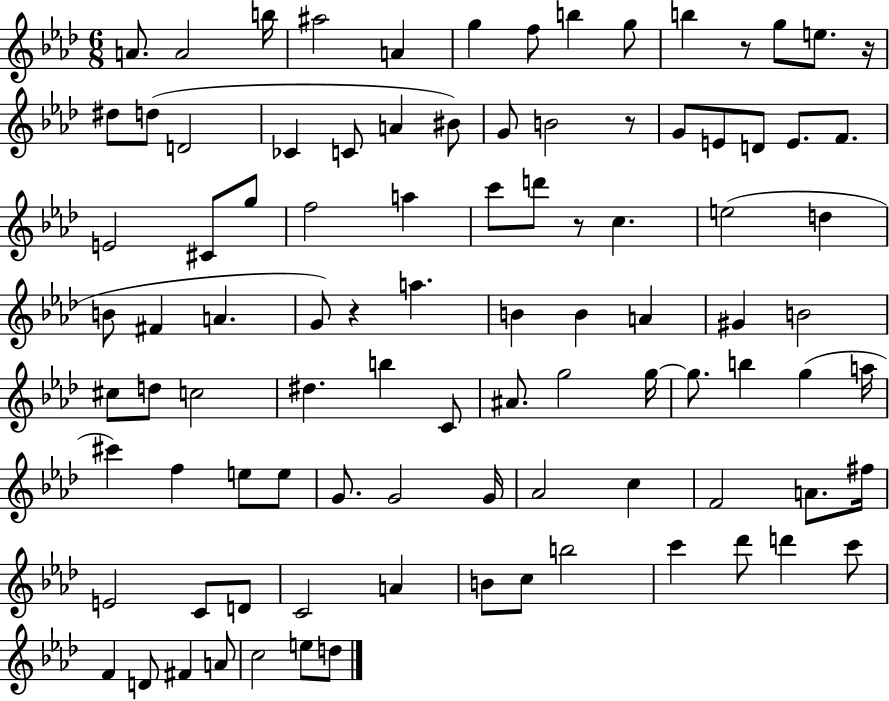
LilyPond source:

{
  \clef treble
  \numericTimeSignature
  \time 6/8
  \key aes \major
  a'8. a'2 b''16 | ais''2 a'4 | g''4 f''8 b''4 g''8 | b''4 r8 g''8 e''8. r16 | \break dis''8 d''8( d'2 | ces'4 c'8 a'4 bis'8) | g'8 b'2 r8 | g'8 e'8 d'8 e'8. f'8. | \break e'2 cis'8 g''8 | f''2 a''4 | c'''8 d'''8 r8 c''4. | e''2( d''4 | \break b'8 fis'4 a'4. | g'8) r4 a''4. | b'4 b'4 a'4 | gis'4 b'2 | \break cis''8 d''8 c''2 | dis''4. b''4 c'8 | ais'8. g''2 g''16~ | g''8. b''4 g''4( a''16 | \break cis'''4) f''4 e''8 e''8 | g'8. g'2 g'16 | aes'2 c''4 | f'2 a'8. fis''16 | \break e'2 c'8 d'8 | c'2 a'4 | b'8 c''8 b''2 | c'''4 des'''8 d'''4 c'''8 | \break f'4 d'8 fis'4 a'8 | c''2 e''8 d''8 | \bar "|."
}